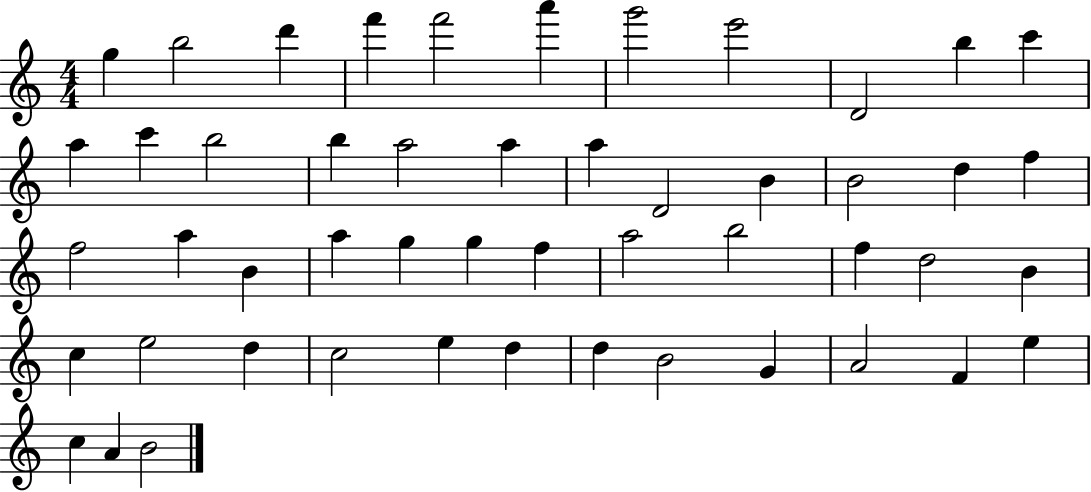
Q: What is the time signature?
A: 4/4